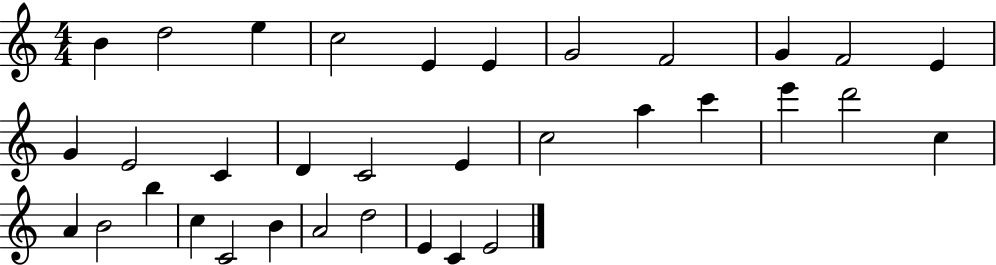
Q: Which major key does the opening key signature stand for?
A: C major